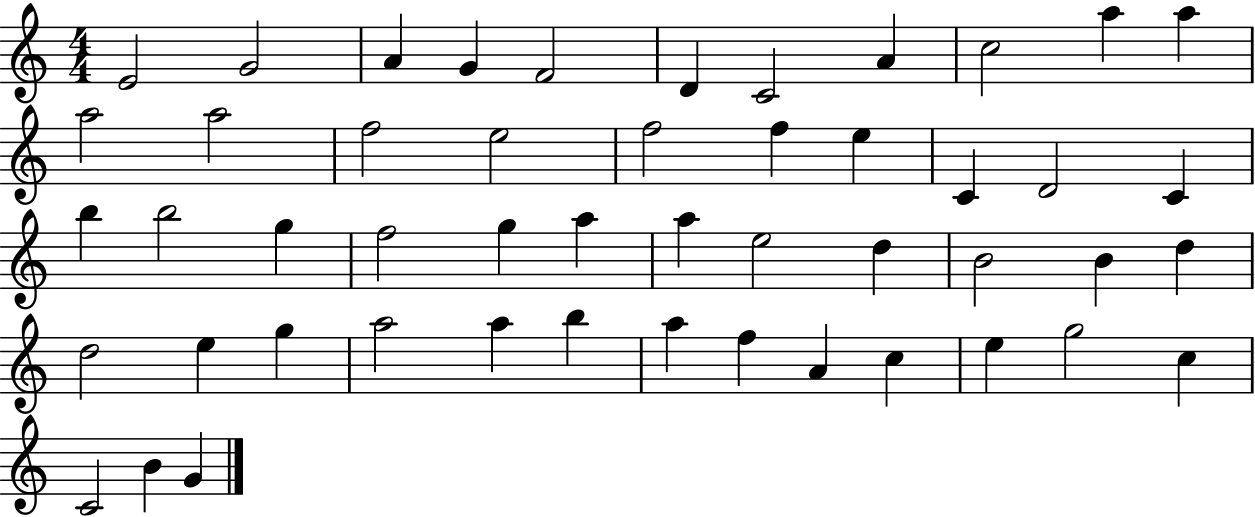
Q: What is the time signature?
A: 4/4